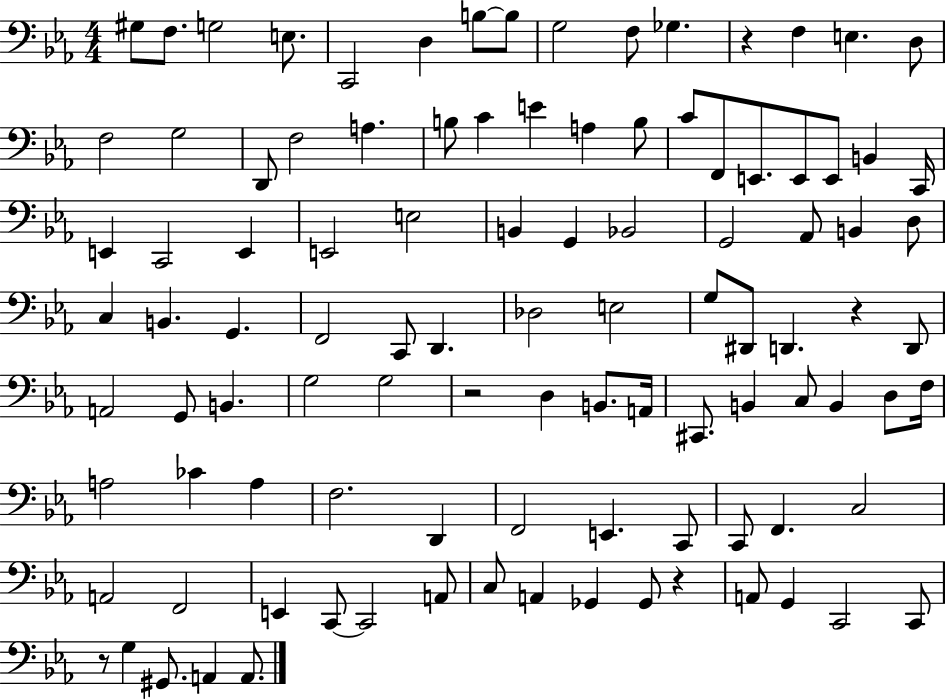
{
  \clef bass
  \numericTimeSignature
  \time 4/4
  \key ees \major
  gis8 f8. g2 e8. | c,2 d4 b8~ b8 | g2 f8 ges4. | r4 f4 e4. d8 | \break f2 g2 | d,8 f2 a4. | b8 c'4 e'4 a4 b8 | c'8 f,8 e,8. e,8 e,8 b,4 c,16 | \break e,4 c,2 e,4 | e,2 e2 | b,4 g,4 bes,2 | g,2 aes,8 b,4 d8 | \break c4 b,4. g,4. | f,2 c,8 d,4. | des2 e2 | g8 dis,8 d,4. r4 d,8 | \break a,2 g,8 b,4. | g2 g2 | r2 d4 b,8. a,16 | cis,8. b,4 c8 b,4 d8 f16 | \break a2 ces'4 a4 | f2. d,4 | f,2 e,4. c,8 | c,8 f,4. c2 | \break a,2 f,2 | e,4 c,8~ c,2 a,8 | c8 a,4 ges,4 ges,8 r4 | a,8 g,4 c,2 c,8 | \break r8 g4 gis,8. a,4 a,8. | \bar "|."
}